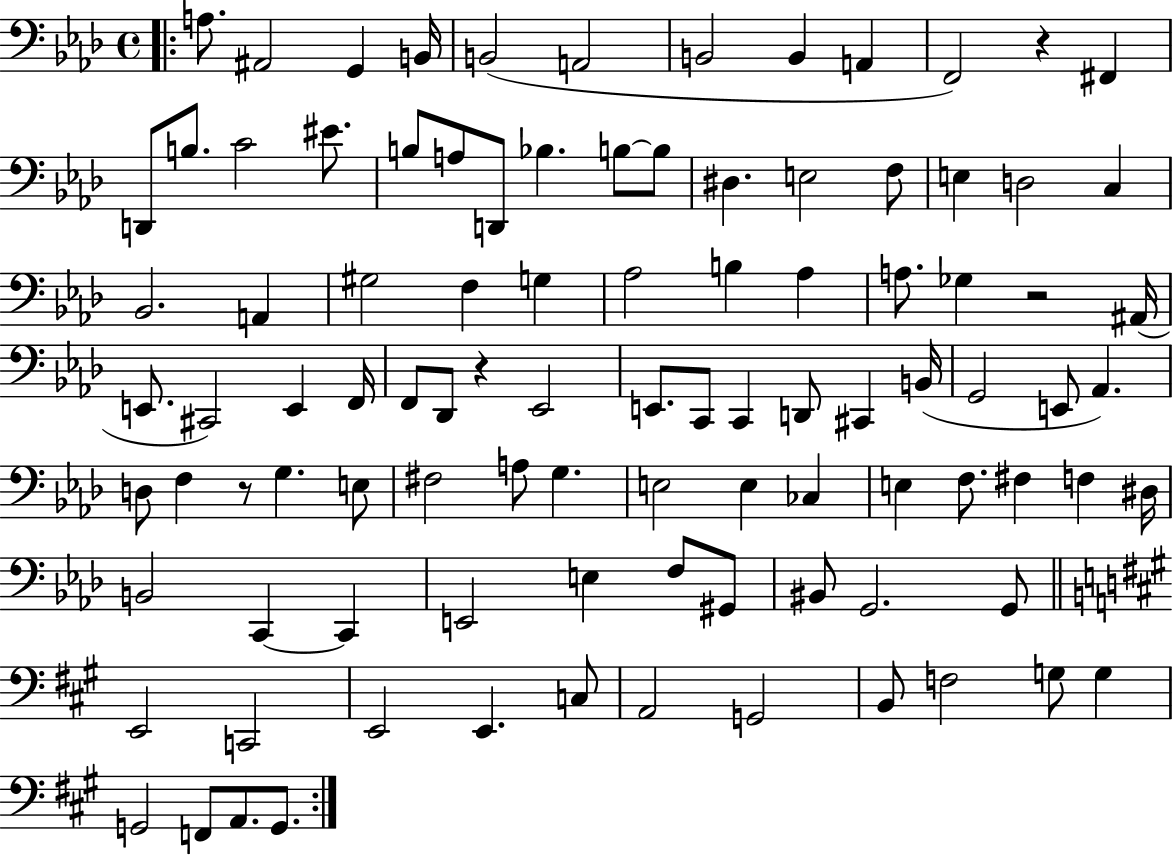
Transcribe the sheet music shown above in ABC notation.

X:1
T:
M:C
L:1/8
K:Ab clef=bass
|: =A,3/2 ^A,,4 G,,2 =B,,/2 | (=B,,4 =A,,4 | =B,,4 =B,,2 =A,,2 | F,,4) z2 ^F,,2 |
=D,, =B,3/2 C4 ^E3/2 | =B, =A, =D,, _B,3 =B,- =B, | ^D,3 =E,4 F, | =E,2 =D,4 C,2 |
B,,6 =A,,2 | ^G,4 F,2 =G,2 | A,4 =B,2 A,2 | =A,3/2 _G,2 z4 (^A,,/2 |
=E,,3/2 ^C,,4) =E,,2 F,,/2 | F,, D,, z2 E,,4 | =E,,3/2 C,, C,,2 =D,, ^C,,2 (=B,,/2 | G,,4 =E,, A,,3) |
=D, F,2 z G,3 =E, | ^F,4 =A, G,3 | =E,4 =E,2 _C,2 | =E,2 F,3/2 ^F,2 =F,2 ^D,/2 |
=B,,4 C,,2- C,,2 | =E,,4 =E,2 F, ^G,, | ^B,, G,,6 G,, ||
K:A clef=bass
E,,4 =C,,4 | E,,4 E,,3 =C, | A,,4 =G,,4 | B,, =F,4 =G, =G,2 |
=G,,4 =F,, A,,3/2 =G,,3/2 :|